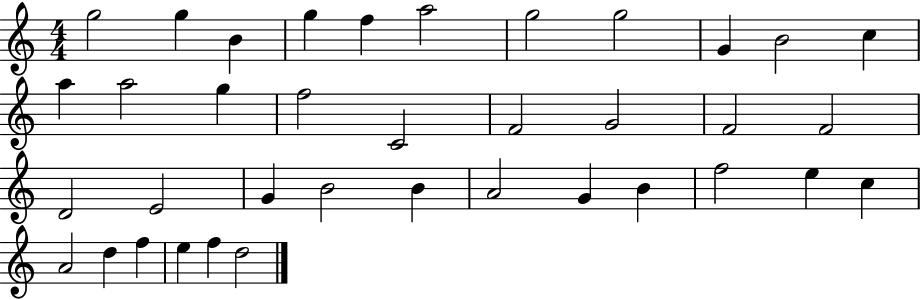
{
  \clef treble
  \numericTimeSignature
  \time 4/4
  \key c \major
  g''2 g''4 b'4 | g''4 f''4 a''2 | g''2 g''2 | g'4 b'2 c''4 | \break a''4 a''2 g''4 | f''2 c'2 | f'2 g'2 | f'2 f'2 | \break d'2 e'2 | g'4 b'2 b'4 | a'2 g'4 b'4 | f''2 e''4 c''4 | \break a'2 d''4 f''4 | e''4 f''4 d''2 | \bar "|."
}